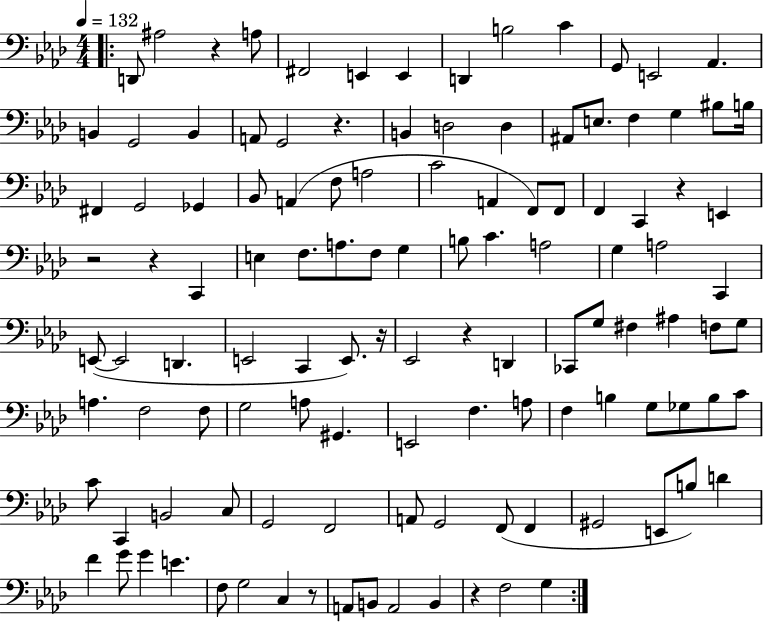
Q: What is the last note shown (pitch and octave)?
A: G3